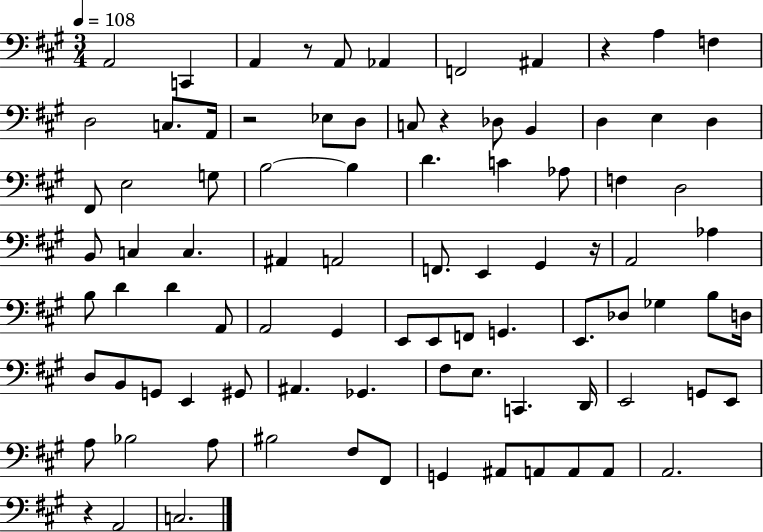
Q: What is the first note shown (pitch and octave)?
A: A2